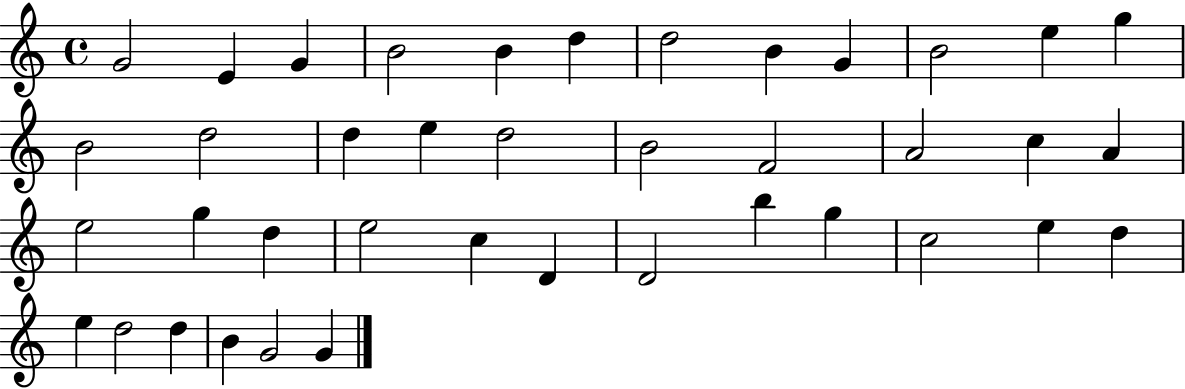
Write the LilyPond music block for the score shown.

{
  \clef treble
  \time 4/4
  \defaultTimeSignature
  \key c \major
  g'2 e'4 g'4 | b'2 b'4 d''4 | d''2 b'4 g'4 | b'2 e''4 g''4 | \break b'2 d''2 | d''4 e''4 d''2 | b'2 f'2 | a'2 c''4 a'4 | \break e''2 g''4 d''4 | e''2 c''4 d'4 | d'2 b''4 g''4 | c''2 e''4 d''4 | \break e''4 d''2 d''4 | b'4 g'2 g'4 | \bar "|."
}